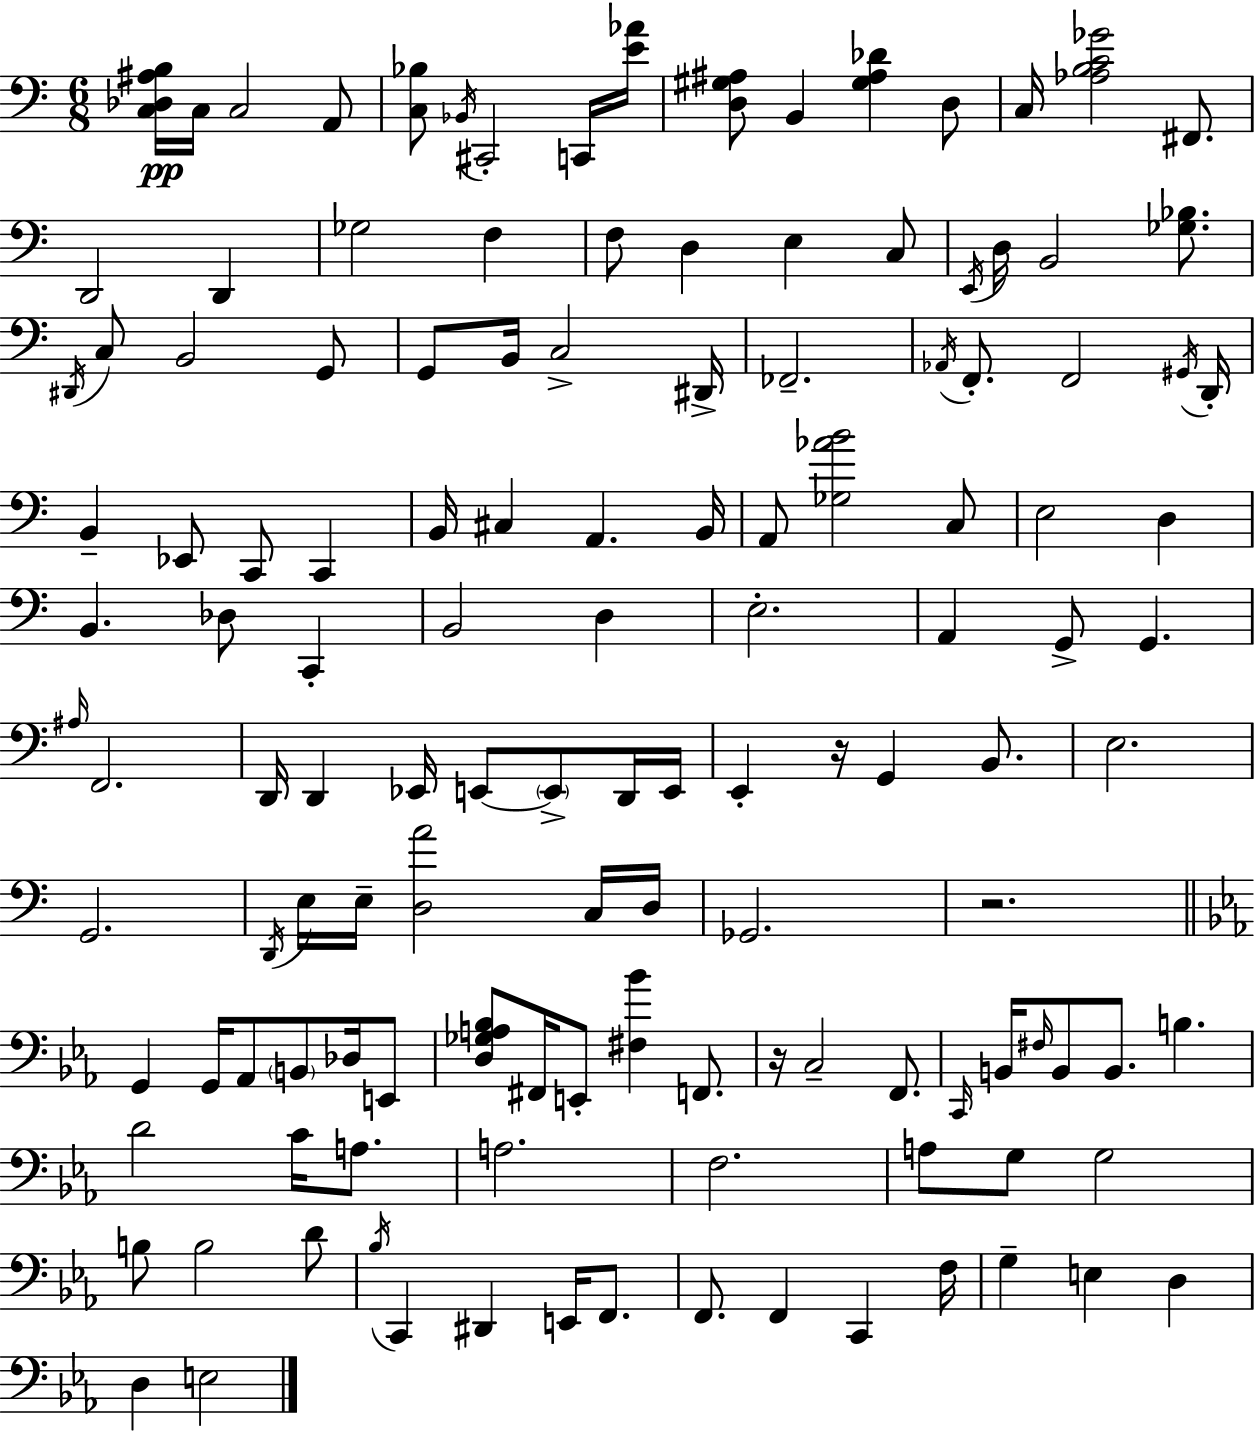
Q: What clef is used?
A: bass